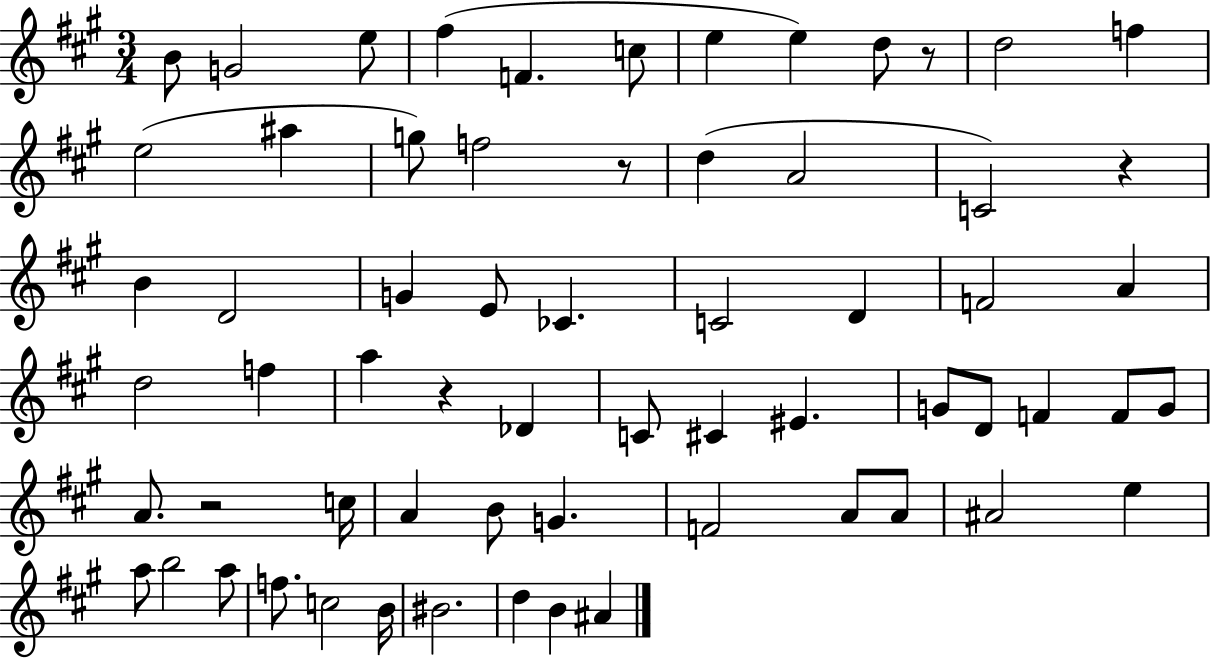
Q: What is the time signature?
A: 3/4